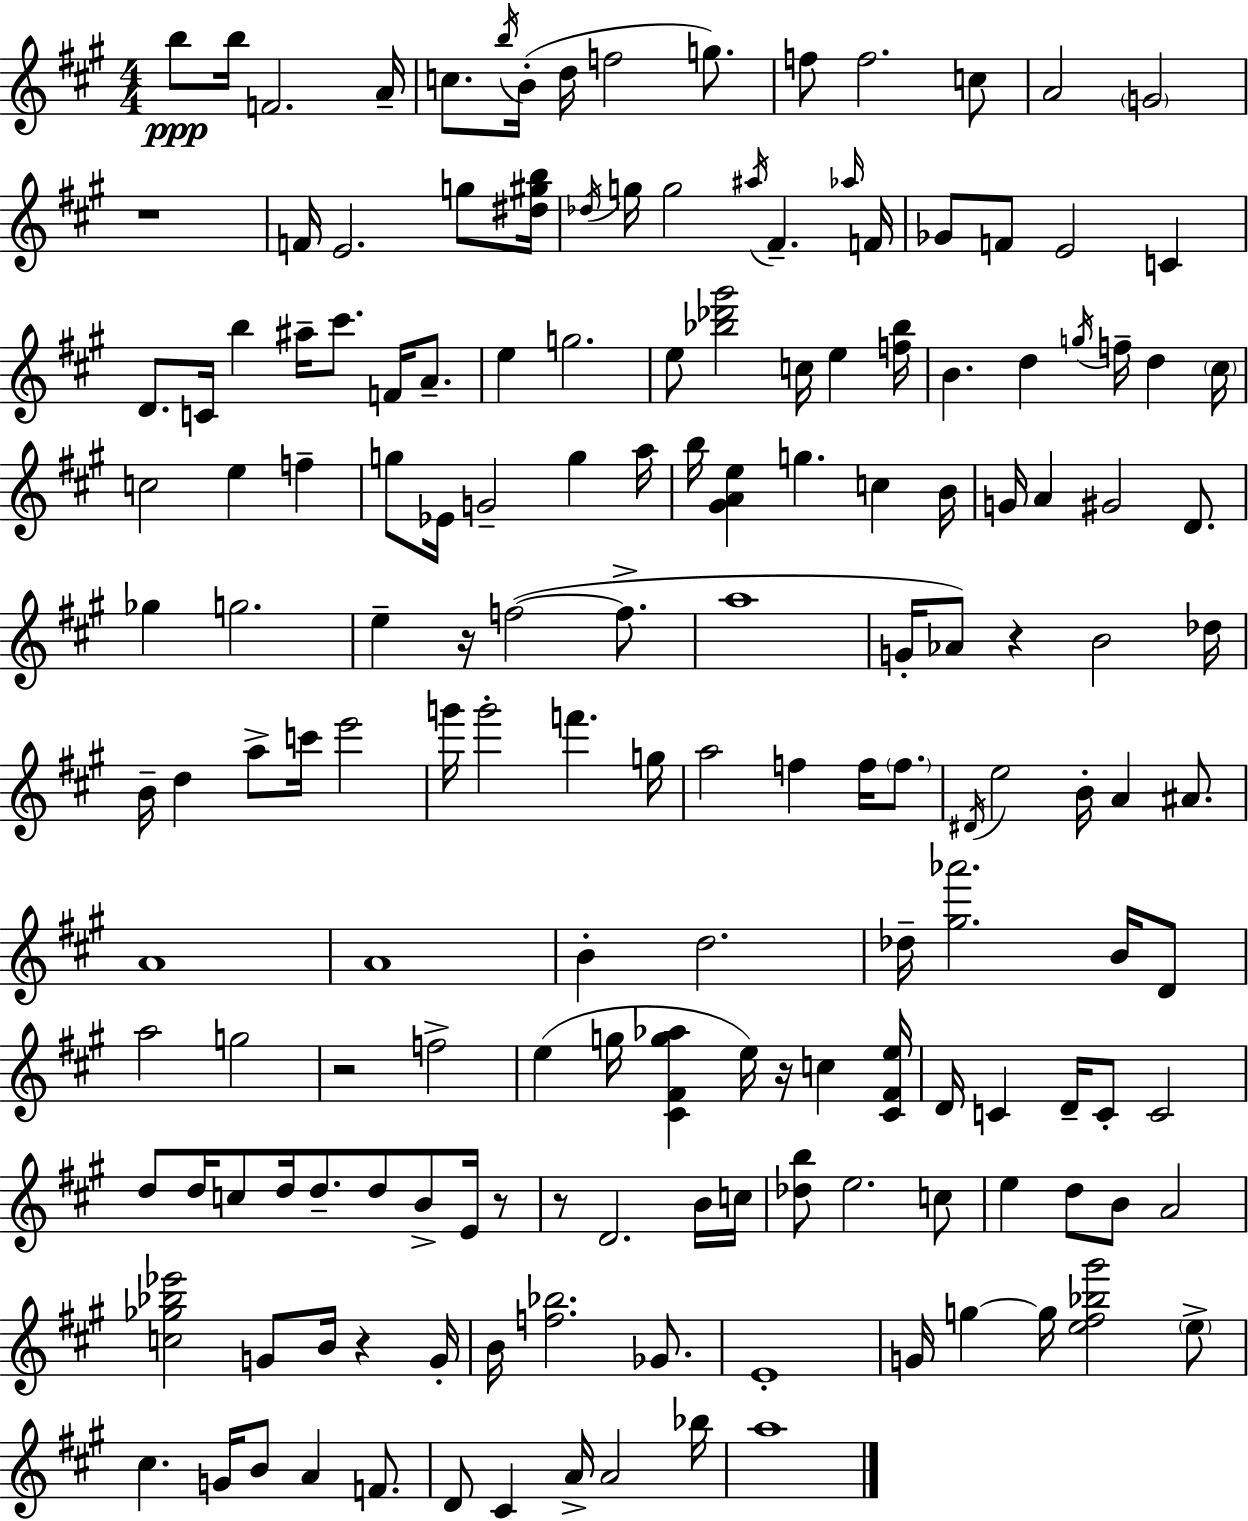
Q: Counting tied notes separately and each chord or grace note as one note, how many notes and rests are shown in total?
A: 167